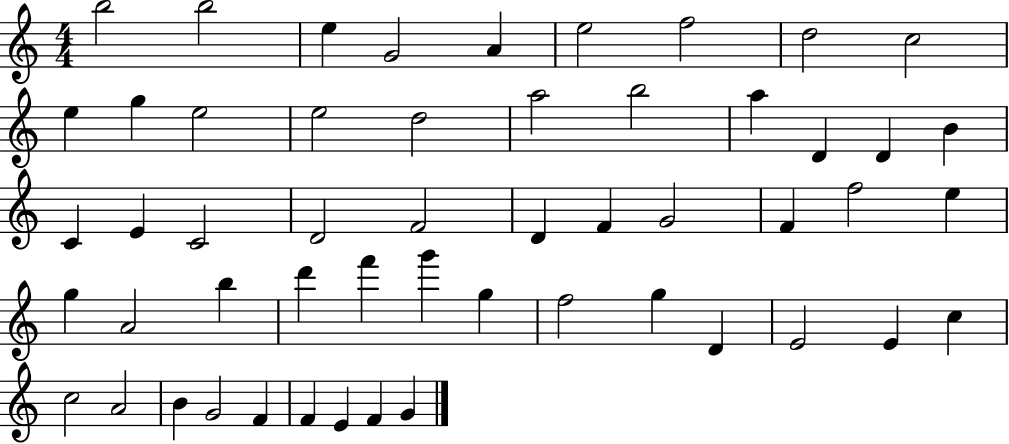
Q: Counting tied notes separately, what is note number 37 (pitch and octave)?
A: G6